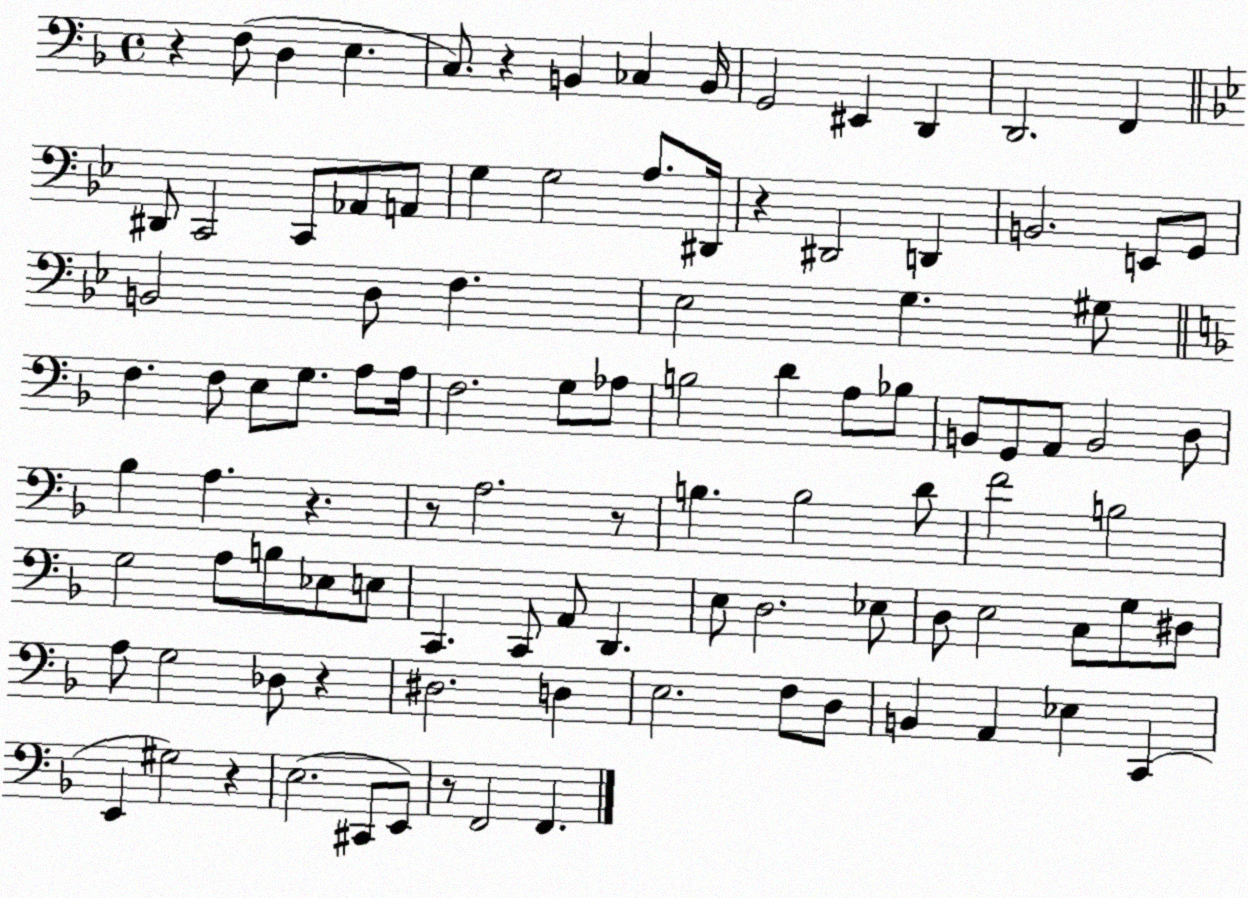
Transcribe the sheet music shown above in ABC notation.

X:1
T:
M:C
L:1/8
K:F clef=bass
z2 (F, D,2 E,3 | C,3/2) z2 =B,,2 _C,2 =B,,/2 | G,,4 ^E,,2 D,,2 | D,,6 F,,2 ||
K:Bb clef=bass
^D,, C,,4 C,, _A,, =A,, | G,2 G,4 A,3/2 ^D,,/2 | z2 ^D,,4 =D,,2 | =B,,6 =E,, G,, |
=B,,4 D, F,3 | E,4 G,3 ^G, ||
K:F clef=bass
F,3 F, E, G,3/2 A, A,/2 | F,6 G, _A, | =B,4 D2 A, _B, | =B,, G,, A,, =B,,4 D, |
B,2 A,3 z3 | z A,6 z | =B,3 =B,4 D | F4 =B,4 |
G,4 A, =B, _E, =E, | C,,3 C,, A,, D,,3 | E, D,6 _E, | D, E,4 C, G, ^D, |
A, G,4 _D, z2 | ^D,6 =D,2 | E,6 F, D, | =B,,2 A,,2 _E,2 (C,,2 |
E,,2 ^G,4) z2 | (E,6 ^C,, E,,) | z F,,4 F,,3 |]